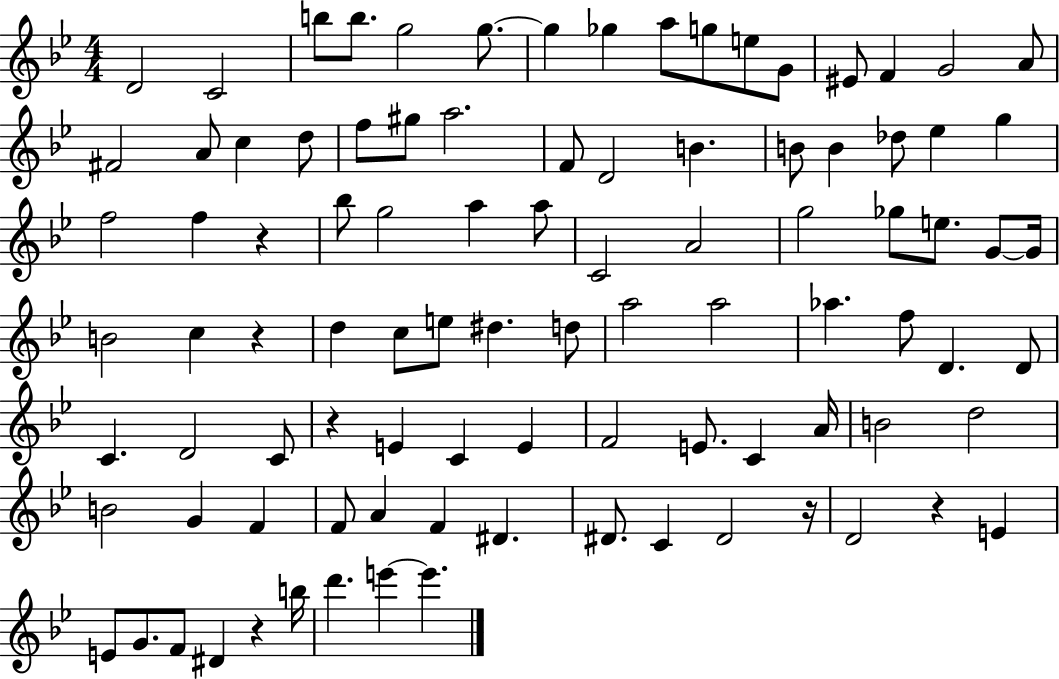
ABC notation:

X:1
T:
M:4/4
L:1/8
K:Bb
D4 C4 | =b =b3/2 g4 g3/2- | g2 _g2 a =g =e =G | ^E F2 G4 A |
^F4 A c2 d | f ^g a6 | F D4 =B3 | =B =B2 _d e2 g2 |
f4 f2 z2 | b g4 a2 a | C4 A4 | g4 _g =e3/2 =G- =G/2 |
=B4 c2 z2 | d2 c =e ^d3 =d | a4 a4 | _a3 f D3 D |
C3 D4 C | z2 =E2 C2 =E2 | F4 =E3/2 C2 A/2 | =B4 d4 |
=B4 G2 F2 | F A2 F2 ^D3 | ^D3/2 C2 ^D4 z/2 | D4 z2 =E2 |
=E G3/2 F ^D2 z2 =b/2 | d'3 =e'2- =e'3 |]